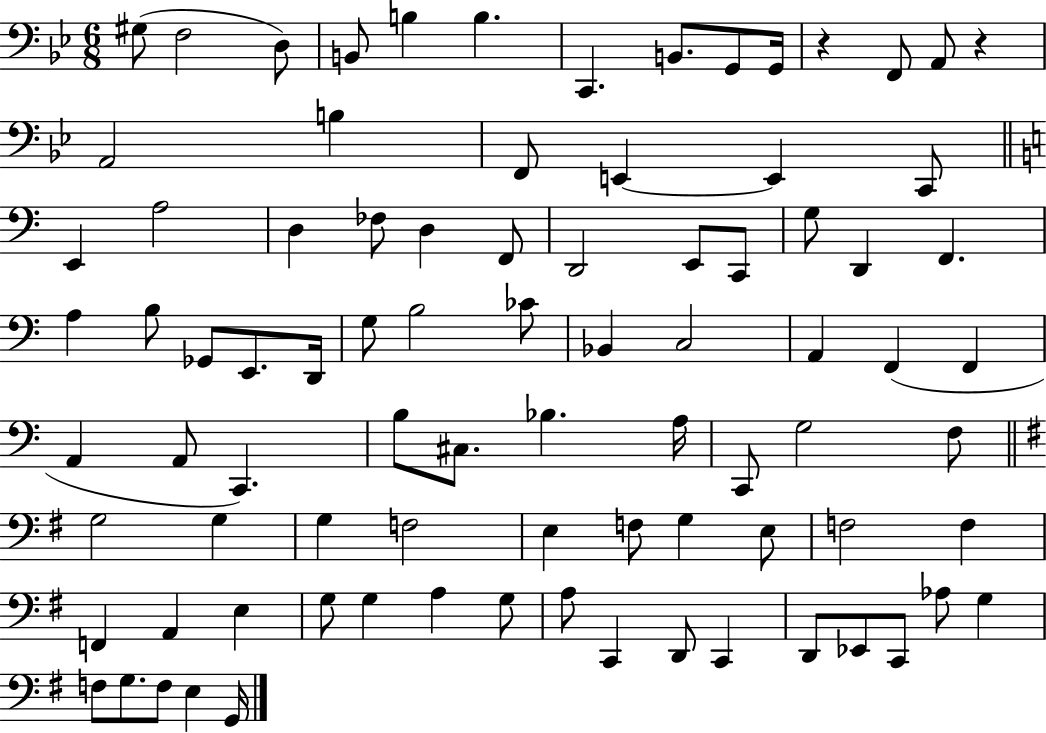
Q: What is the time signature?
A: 6/8